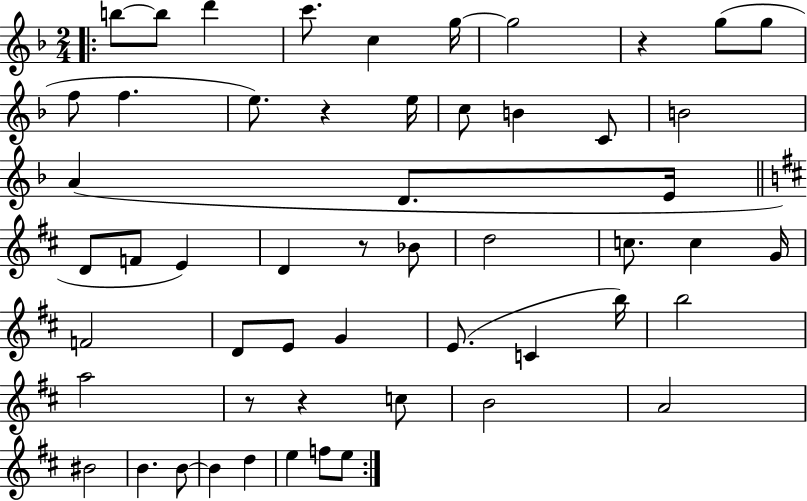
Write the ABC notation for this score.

X:1
T:
M:2/4
L:1/8
K:F
|: =b- =b d'2 | c'3/2 c2 g/2- | g4 | z2 (g g |
f f3 | e3/2) z2 e/2 | c =B2 C | =B4 |
(A2 D3/2 E/2 ||
K:D
D =F E2) | D2 z _B | d4 | =c3/2 =c2 G/2 |
=F4 | D E G2 | (E3/2 =C2 b/2) | b4 |
a4 | z z2 =c | B4 | A4 |
^B4 | B3 B- | B2 d2 | e2 =f e :|